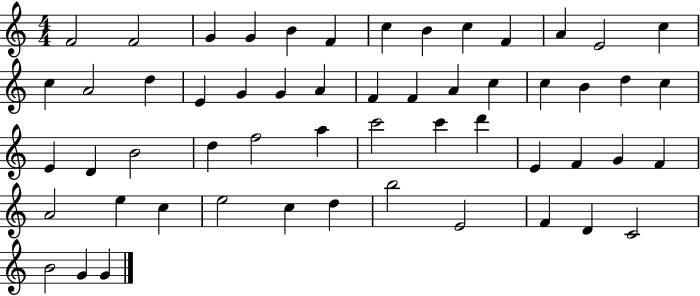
F4/h F4/h G4/q G4/q B4/q F4/q C5/q B4/q C5/q F4/q A4/q E4/h C5/q C5/q A4/h D5/q E4/q G4/q G4/q A4/q F4/q F4/q A4/q C5/q C5/q B4/q D5/q C5/q E4/q D4/q B4/h D5/q F5/h A5/q C6/h C6/q D6/q E4/q F4/q G4/q F4/q A4/h E5/q C5/q E5/h C5/q D5/q B5/h E4/h F4/q D4/q C4/h B4/h G4/q G4/q